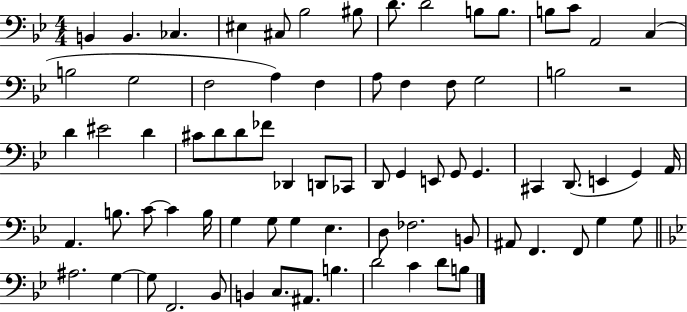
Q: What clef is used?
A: bass